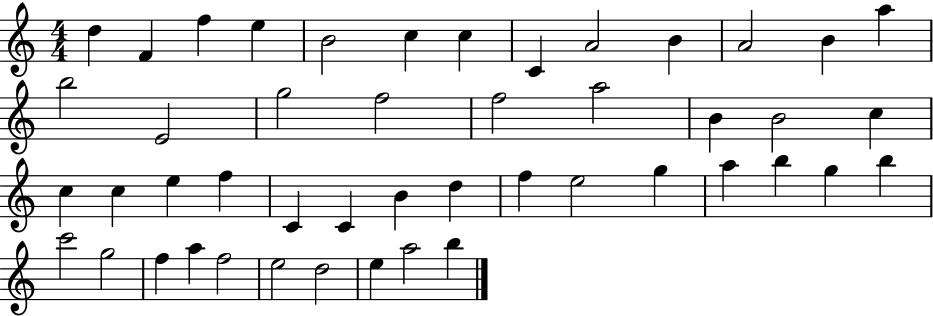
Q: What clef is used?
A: treble